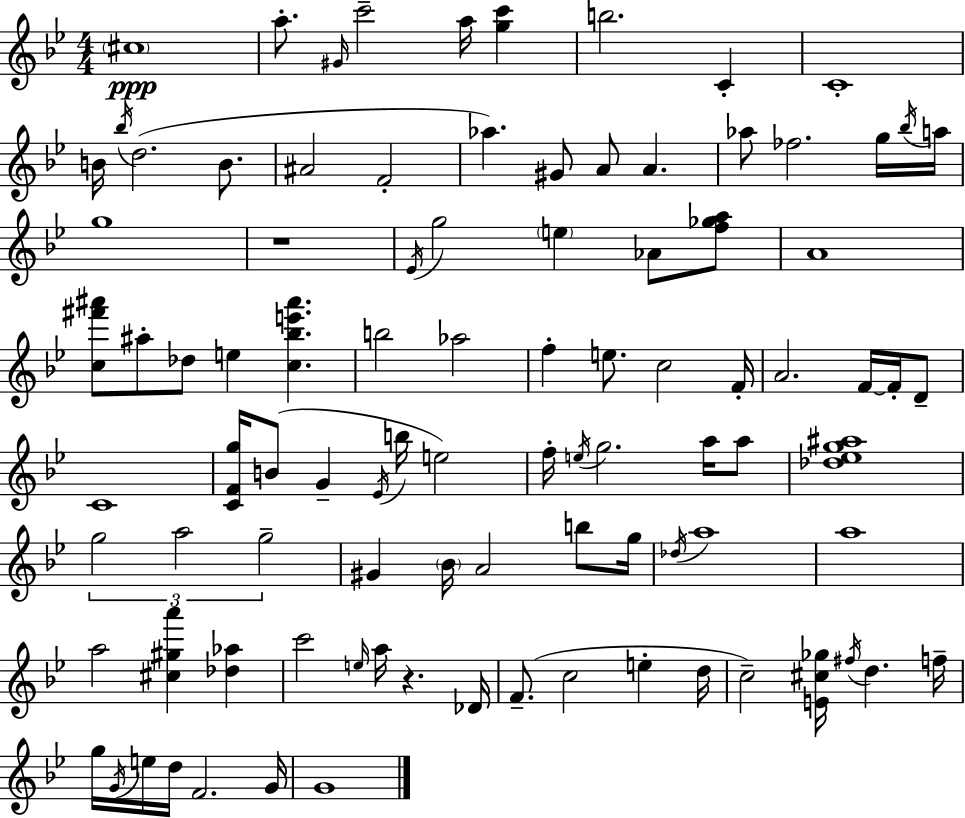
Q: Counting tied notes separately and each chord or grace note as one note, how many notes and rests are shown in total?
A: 95